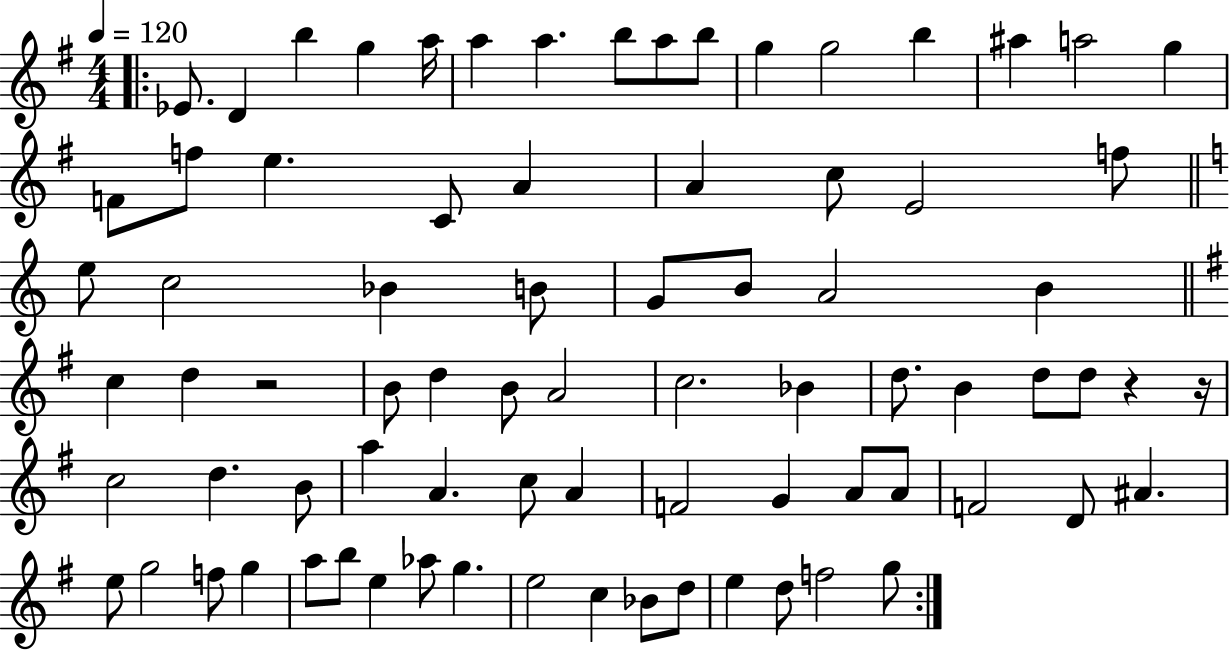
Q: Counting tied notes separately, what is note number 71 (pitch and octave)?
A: Bb4